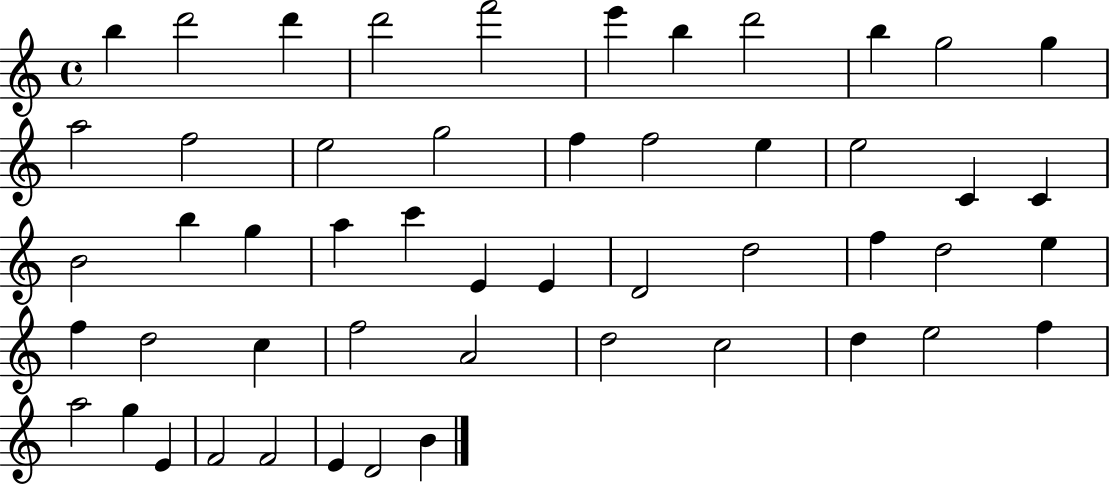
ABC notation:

X:1
T:
M:C
L:1/8
K:C
b2 d'4 d'2 | d'4 f'4 | e'2 b2 d'4 | b2 g4 g2 |
a4 f4 | e4 g4 | f2 f4 e2 | e4 C2 C2 |
B4 b2 g2 | a2 c'2 E2 E2 | D4 d4 | f2 d4 e2 |
f2 d4 c2 | f4 A4 | d4 c4 | d2 e4 f2 |
a4 g2 E2 | F4 F4 | E2 D4 B2 |]